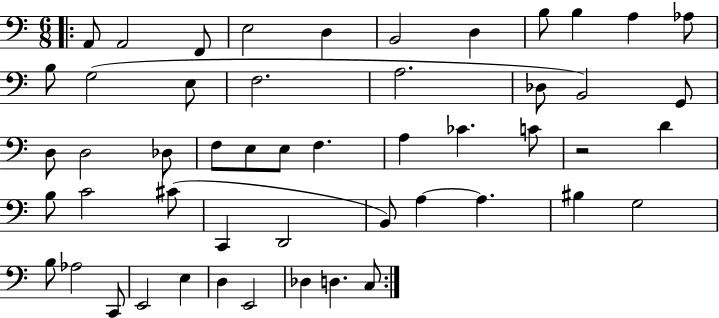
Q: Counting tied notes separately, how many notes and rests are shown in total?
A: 51